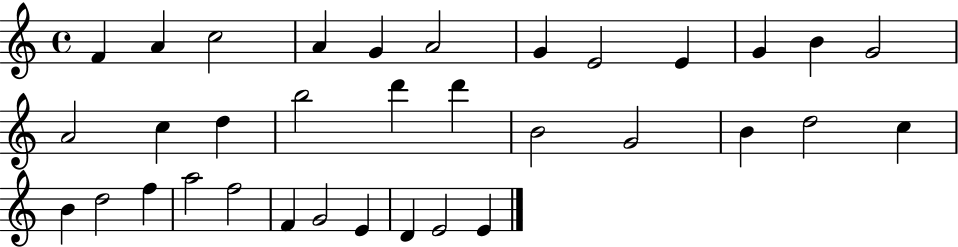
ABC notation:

X:1
T:
M:C
L:1/8
K:C
F2 A2 c4 | A2 G2 A4 | G2 E4 E2 | G2 B2 G4 |
A4 c2 d2 | b4 d'2 d'2 | B4 G4 | B2 d4 c2 |
B2 d4 f2 | a4 f4 | F2 G4 E2 | D2 E4 E2 |]